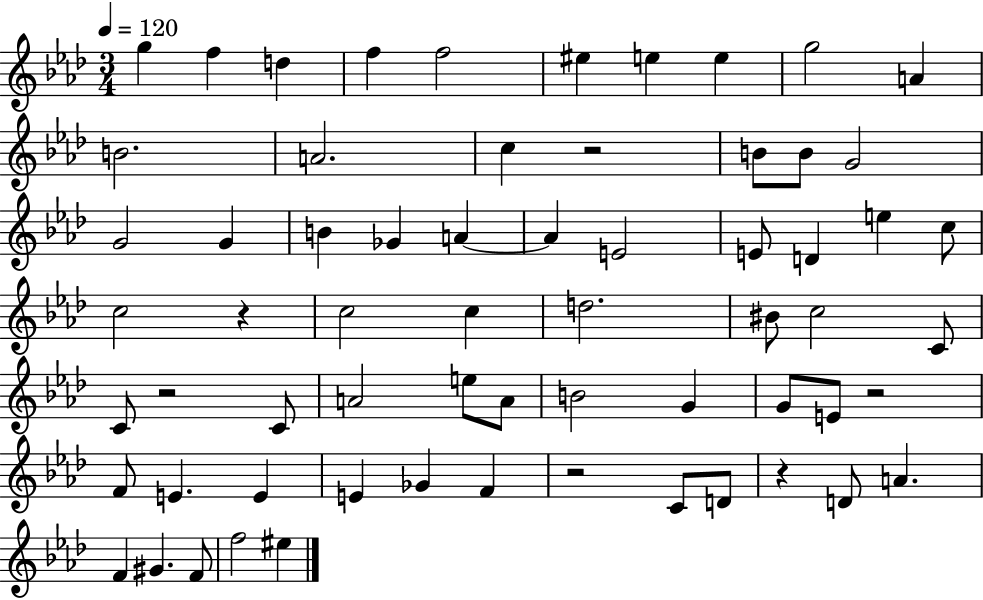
{
  \clef treble
  \numericTimeSignature
  \time 3/4
  \key aes \major
  \tempo 4 = 120
  g''4 f''4 d''4 | f''4 f''2 | eis''4 e''4 e''4 | g''2 a'4 | \break b'2. | a'2. | c''4 r2 | b'8 b'8 g'2 | \break g'2 g'4 | b'4 ges'4 a'4~ | a'4 e'2 | e'8 d'4 e''4 c''8 | \break c''2 r4 | c''2 c''4 | d''2. | bis'8 c''2 c'8 | \break c'8 r2 c'8 | a'2 e''8 a'8 | b'2 g'4 | g'8 e'8 r2 | \break f'8 e'4. e'4 | e'4 ges'4 f'4 | r2 c'8 d'8 | r4 d'8 a'4. | \break f'4 gis'4. f'8 | f''2 eis''4 | \bar "|."
}